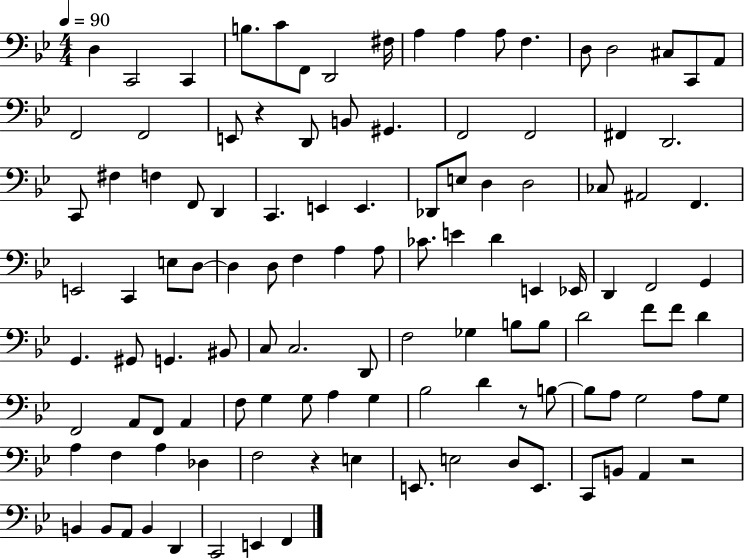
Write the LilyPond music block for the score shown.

{
  \clef bass
  \numericTimeSignature
  \time 4/4
  \key bes \major
  \tempo 4 = 90
  d4 c,2 c,4 | b8. c'8 f,8 d,2 fis16 | a4 a4 a8 f4. | d8 d2 cis8 c,8 a,8 | \break f,2 f,2 | e,8 r4 d,8 b,8 gis,4. | f,2 f,2 | fis,4 d,2. | \break c,8 fis4 f4 f,8 d,4 | c,4. e,4 e,4. | des,8 e8 d4 d2 | ces8 ais,2 f,4. | \break e,2 c,4 e8 d8~ | d4 d8 f4 a4 a8 | ces'8. e'4 d'4 e,4 ees,16 | d,4 f,2 g,4 | \break g,4. gis,8 g,4. bis,8 | c8 c2. d,8 | f2 ges4 b8 b8 | d'2 f'8 f'8 d'4 | \break f,2 a,8 f,8 a,4 | f8 g4 g8 a4 g4 | bes2 d'4 r8 b8~ | b8 a8 g2 a8 g8 | \break a4 f4 a4 des4 | f2 r4 e4 | e,8. e2 d8 e,8. | c,8 b,8 a,4 r2 | \break b,4 b,8 a,8 b,4 d,4 | c,2 e,4 f,4 | \bar "|."
}